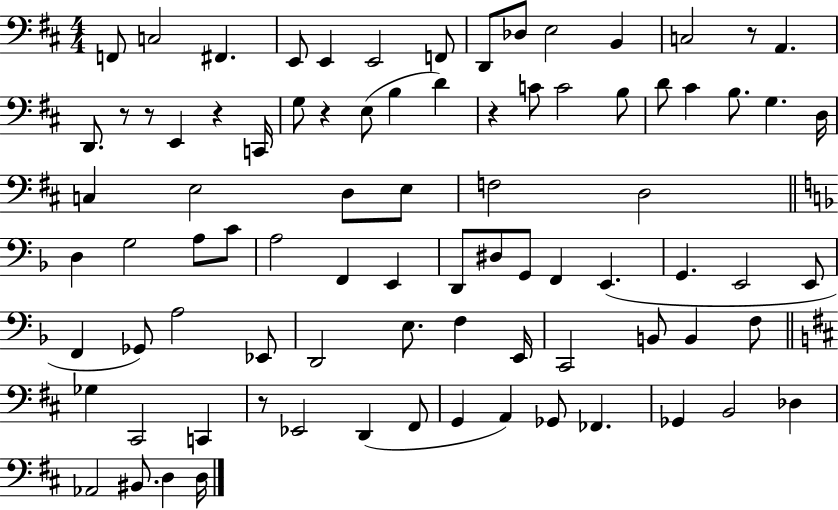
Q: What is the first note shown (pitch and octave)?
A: F2